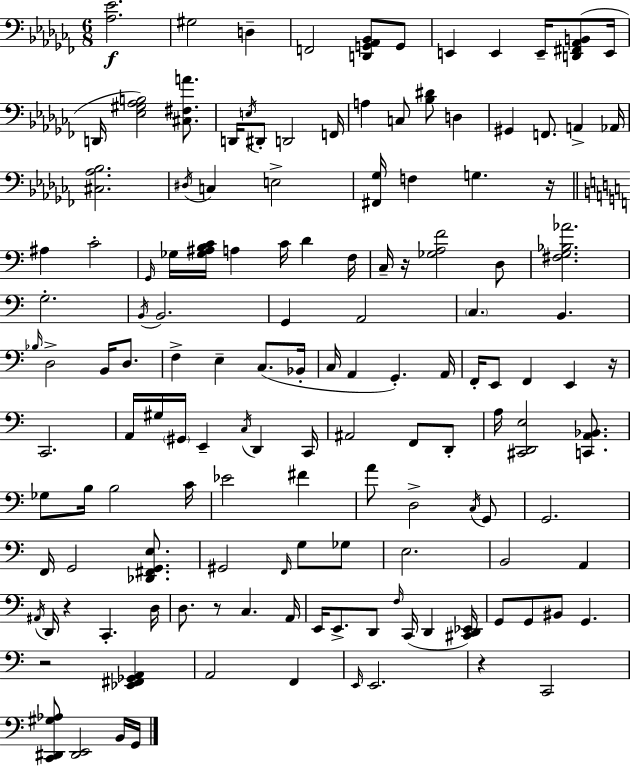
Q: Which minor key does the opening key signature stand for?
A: Ab minor